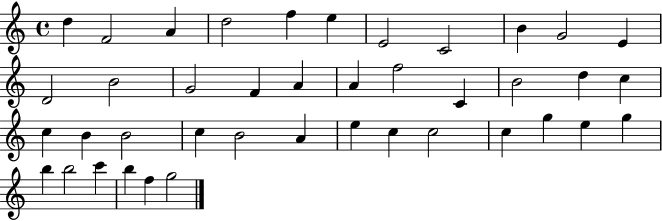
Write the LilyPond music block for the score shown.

{
  \clef treble
  \time 4/4
  \defaultTimeSignature
  \key c \major
  d''4 f'2 a'4 | d''2 f''4 e''4 | e'2 c'2 | b'4 g'2 e'4 | \break d'2 b'2 | g'2 f'4 a'4 | a'4 f''2 c'4 | b'2 d''4 c''4 | \break c''4 b'4 b'2 | c''4 b'2 a'4 | e''4 c''4 c''2 | c''4 g''4 e''4 g''4 | \break b''4 b''2 c'''4 | b''4 f''4 g''2 | \bar "|."
}